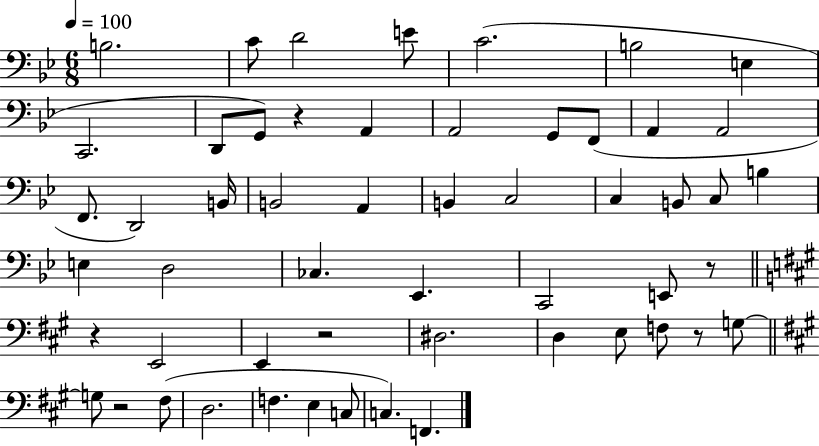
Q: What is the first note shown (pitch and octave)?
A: B3